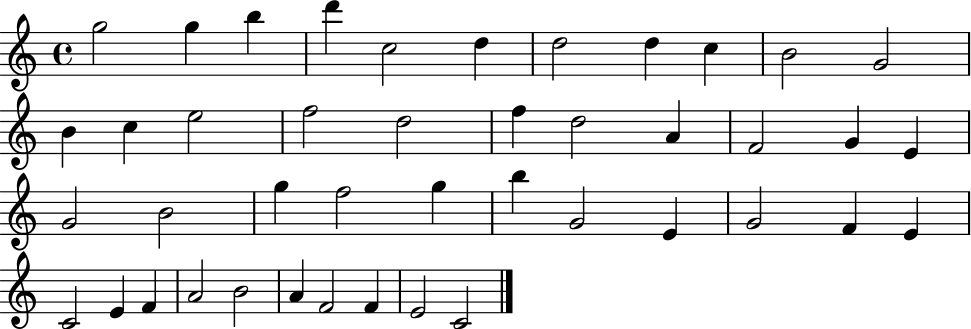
{
  \clef treble
  \time 4/4
  \defaultTimeSignature
  \key c \major
  g''2 g''4 b''4 | d'''4 c''2 d''4 | d''2 d''4 c''4 | b'2 g'2 | \break b'4 c''4 e''2 | f''2 d''2 | f''4 d''2 a'4 | f'2 g'4 e'4 | \break g'2 b'2 | g''4 f''2 g''4 | b''4 g'2 e'4 | g'2 f'4 e'4 | \break c'2 e'4 f'4 | a'2 b'2 | a'4 f'2 f'4 | e'2 c'2 | \break \bar "|."
}